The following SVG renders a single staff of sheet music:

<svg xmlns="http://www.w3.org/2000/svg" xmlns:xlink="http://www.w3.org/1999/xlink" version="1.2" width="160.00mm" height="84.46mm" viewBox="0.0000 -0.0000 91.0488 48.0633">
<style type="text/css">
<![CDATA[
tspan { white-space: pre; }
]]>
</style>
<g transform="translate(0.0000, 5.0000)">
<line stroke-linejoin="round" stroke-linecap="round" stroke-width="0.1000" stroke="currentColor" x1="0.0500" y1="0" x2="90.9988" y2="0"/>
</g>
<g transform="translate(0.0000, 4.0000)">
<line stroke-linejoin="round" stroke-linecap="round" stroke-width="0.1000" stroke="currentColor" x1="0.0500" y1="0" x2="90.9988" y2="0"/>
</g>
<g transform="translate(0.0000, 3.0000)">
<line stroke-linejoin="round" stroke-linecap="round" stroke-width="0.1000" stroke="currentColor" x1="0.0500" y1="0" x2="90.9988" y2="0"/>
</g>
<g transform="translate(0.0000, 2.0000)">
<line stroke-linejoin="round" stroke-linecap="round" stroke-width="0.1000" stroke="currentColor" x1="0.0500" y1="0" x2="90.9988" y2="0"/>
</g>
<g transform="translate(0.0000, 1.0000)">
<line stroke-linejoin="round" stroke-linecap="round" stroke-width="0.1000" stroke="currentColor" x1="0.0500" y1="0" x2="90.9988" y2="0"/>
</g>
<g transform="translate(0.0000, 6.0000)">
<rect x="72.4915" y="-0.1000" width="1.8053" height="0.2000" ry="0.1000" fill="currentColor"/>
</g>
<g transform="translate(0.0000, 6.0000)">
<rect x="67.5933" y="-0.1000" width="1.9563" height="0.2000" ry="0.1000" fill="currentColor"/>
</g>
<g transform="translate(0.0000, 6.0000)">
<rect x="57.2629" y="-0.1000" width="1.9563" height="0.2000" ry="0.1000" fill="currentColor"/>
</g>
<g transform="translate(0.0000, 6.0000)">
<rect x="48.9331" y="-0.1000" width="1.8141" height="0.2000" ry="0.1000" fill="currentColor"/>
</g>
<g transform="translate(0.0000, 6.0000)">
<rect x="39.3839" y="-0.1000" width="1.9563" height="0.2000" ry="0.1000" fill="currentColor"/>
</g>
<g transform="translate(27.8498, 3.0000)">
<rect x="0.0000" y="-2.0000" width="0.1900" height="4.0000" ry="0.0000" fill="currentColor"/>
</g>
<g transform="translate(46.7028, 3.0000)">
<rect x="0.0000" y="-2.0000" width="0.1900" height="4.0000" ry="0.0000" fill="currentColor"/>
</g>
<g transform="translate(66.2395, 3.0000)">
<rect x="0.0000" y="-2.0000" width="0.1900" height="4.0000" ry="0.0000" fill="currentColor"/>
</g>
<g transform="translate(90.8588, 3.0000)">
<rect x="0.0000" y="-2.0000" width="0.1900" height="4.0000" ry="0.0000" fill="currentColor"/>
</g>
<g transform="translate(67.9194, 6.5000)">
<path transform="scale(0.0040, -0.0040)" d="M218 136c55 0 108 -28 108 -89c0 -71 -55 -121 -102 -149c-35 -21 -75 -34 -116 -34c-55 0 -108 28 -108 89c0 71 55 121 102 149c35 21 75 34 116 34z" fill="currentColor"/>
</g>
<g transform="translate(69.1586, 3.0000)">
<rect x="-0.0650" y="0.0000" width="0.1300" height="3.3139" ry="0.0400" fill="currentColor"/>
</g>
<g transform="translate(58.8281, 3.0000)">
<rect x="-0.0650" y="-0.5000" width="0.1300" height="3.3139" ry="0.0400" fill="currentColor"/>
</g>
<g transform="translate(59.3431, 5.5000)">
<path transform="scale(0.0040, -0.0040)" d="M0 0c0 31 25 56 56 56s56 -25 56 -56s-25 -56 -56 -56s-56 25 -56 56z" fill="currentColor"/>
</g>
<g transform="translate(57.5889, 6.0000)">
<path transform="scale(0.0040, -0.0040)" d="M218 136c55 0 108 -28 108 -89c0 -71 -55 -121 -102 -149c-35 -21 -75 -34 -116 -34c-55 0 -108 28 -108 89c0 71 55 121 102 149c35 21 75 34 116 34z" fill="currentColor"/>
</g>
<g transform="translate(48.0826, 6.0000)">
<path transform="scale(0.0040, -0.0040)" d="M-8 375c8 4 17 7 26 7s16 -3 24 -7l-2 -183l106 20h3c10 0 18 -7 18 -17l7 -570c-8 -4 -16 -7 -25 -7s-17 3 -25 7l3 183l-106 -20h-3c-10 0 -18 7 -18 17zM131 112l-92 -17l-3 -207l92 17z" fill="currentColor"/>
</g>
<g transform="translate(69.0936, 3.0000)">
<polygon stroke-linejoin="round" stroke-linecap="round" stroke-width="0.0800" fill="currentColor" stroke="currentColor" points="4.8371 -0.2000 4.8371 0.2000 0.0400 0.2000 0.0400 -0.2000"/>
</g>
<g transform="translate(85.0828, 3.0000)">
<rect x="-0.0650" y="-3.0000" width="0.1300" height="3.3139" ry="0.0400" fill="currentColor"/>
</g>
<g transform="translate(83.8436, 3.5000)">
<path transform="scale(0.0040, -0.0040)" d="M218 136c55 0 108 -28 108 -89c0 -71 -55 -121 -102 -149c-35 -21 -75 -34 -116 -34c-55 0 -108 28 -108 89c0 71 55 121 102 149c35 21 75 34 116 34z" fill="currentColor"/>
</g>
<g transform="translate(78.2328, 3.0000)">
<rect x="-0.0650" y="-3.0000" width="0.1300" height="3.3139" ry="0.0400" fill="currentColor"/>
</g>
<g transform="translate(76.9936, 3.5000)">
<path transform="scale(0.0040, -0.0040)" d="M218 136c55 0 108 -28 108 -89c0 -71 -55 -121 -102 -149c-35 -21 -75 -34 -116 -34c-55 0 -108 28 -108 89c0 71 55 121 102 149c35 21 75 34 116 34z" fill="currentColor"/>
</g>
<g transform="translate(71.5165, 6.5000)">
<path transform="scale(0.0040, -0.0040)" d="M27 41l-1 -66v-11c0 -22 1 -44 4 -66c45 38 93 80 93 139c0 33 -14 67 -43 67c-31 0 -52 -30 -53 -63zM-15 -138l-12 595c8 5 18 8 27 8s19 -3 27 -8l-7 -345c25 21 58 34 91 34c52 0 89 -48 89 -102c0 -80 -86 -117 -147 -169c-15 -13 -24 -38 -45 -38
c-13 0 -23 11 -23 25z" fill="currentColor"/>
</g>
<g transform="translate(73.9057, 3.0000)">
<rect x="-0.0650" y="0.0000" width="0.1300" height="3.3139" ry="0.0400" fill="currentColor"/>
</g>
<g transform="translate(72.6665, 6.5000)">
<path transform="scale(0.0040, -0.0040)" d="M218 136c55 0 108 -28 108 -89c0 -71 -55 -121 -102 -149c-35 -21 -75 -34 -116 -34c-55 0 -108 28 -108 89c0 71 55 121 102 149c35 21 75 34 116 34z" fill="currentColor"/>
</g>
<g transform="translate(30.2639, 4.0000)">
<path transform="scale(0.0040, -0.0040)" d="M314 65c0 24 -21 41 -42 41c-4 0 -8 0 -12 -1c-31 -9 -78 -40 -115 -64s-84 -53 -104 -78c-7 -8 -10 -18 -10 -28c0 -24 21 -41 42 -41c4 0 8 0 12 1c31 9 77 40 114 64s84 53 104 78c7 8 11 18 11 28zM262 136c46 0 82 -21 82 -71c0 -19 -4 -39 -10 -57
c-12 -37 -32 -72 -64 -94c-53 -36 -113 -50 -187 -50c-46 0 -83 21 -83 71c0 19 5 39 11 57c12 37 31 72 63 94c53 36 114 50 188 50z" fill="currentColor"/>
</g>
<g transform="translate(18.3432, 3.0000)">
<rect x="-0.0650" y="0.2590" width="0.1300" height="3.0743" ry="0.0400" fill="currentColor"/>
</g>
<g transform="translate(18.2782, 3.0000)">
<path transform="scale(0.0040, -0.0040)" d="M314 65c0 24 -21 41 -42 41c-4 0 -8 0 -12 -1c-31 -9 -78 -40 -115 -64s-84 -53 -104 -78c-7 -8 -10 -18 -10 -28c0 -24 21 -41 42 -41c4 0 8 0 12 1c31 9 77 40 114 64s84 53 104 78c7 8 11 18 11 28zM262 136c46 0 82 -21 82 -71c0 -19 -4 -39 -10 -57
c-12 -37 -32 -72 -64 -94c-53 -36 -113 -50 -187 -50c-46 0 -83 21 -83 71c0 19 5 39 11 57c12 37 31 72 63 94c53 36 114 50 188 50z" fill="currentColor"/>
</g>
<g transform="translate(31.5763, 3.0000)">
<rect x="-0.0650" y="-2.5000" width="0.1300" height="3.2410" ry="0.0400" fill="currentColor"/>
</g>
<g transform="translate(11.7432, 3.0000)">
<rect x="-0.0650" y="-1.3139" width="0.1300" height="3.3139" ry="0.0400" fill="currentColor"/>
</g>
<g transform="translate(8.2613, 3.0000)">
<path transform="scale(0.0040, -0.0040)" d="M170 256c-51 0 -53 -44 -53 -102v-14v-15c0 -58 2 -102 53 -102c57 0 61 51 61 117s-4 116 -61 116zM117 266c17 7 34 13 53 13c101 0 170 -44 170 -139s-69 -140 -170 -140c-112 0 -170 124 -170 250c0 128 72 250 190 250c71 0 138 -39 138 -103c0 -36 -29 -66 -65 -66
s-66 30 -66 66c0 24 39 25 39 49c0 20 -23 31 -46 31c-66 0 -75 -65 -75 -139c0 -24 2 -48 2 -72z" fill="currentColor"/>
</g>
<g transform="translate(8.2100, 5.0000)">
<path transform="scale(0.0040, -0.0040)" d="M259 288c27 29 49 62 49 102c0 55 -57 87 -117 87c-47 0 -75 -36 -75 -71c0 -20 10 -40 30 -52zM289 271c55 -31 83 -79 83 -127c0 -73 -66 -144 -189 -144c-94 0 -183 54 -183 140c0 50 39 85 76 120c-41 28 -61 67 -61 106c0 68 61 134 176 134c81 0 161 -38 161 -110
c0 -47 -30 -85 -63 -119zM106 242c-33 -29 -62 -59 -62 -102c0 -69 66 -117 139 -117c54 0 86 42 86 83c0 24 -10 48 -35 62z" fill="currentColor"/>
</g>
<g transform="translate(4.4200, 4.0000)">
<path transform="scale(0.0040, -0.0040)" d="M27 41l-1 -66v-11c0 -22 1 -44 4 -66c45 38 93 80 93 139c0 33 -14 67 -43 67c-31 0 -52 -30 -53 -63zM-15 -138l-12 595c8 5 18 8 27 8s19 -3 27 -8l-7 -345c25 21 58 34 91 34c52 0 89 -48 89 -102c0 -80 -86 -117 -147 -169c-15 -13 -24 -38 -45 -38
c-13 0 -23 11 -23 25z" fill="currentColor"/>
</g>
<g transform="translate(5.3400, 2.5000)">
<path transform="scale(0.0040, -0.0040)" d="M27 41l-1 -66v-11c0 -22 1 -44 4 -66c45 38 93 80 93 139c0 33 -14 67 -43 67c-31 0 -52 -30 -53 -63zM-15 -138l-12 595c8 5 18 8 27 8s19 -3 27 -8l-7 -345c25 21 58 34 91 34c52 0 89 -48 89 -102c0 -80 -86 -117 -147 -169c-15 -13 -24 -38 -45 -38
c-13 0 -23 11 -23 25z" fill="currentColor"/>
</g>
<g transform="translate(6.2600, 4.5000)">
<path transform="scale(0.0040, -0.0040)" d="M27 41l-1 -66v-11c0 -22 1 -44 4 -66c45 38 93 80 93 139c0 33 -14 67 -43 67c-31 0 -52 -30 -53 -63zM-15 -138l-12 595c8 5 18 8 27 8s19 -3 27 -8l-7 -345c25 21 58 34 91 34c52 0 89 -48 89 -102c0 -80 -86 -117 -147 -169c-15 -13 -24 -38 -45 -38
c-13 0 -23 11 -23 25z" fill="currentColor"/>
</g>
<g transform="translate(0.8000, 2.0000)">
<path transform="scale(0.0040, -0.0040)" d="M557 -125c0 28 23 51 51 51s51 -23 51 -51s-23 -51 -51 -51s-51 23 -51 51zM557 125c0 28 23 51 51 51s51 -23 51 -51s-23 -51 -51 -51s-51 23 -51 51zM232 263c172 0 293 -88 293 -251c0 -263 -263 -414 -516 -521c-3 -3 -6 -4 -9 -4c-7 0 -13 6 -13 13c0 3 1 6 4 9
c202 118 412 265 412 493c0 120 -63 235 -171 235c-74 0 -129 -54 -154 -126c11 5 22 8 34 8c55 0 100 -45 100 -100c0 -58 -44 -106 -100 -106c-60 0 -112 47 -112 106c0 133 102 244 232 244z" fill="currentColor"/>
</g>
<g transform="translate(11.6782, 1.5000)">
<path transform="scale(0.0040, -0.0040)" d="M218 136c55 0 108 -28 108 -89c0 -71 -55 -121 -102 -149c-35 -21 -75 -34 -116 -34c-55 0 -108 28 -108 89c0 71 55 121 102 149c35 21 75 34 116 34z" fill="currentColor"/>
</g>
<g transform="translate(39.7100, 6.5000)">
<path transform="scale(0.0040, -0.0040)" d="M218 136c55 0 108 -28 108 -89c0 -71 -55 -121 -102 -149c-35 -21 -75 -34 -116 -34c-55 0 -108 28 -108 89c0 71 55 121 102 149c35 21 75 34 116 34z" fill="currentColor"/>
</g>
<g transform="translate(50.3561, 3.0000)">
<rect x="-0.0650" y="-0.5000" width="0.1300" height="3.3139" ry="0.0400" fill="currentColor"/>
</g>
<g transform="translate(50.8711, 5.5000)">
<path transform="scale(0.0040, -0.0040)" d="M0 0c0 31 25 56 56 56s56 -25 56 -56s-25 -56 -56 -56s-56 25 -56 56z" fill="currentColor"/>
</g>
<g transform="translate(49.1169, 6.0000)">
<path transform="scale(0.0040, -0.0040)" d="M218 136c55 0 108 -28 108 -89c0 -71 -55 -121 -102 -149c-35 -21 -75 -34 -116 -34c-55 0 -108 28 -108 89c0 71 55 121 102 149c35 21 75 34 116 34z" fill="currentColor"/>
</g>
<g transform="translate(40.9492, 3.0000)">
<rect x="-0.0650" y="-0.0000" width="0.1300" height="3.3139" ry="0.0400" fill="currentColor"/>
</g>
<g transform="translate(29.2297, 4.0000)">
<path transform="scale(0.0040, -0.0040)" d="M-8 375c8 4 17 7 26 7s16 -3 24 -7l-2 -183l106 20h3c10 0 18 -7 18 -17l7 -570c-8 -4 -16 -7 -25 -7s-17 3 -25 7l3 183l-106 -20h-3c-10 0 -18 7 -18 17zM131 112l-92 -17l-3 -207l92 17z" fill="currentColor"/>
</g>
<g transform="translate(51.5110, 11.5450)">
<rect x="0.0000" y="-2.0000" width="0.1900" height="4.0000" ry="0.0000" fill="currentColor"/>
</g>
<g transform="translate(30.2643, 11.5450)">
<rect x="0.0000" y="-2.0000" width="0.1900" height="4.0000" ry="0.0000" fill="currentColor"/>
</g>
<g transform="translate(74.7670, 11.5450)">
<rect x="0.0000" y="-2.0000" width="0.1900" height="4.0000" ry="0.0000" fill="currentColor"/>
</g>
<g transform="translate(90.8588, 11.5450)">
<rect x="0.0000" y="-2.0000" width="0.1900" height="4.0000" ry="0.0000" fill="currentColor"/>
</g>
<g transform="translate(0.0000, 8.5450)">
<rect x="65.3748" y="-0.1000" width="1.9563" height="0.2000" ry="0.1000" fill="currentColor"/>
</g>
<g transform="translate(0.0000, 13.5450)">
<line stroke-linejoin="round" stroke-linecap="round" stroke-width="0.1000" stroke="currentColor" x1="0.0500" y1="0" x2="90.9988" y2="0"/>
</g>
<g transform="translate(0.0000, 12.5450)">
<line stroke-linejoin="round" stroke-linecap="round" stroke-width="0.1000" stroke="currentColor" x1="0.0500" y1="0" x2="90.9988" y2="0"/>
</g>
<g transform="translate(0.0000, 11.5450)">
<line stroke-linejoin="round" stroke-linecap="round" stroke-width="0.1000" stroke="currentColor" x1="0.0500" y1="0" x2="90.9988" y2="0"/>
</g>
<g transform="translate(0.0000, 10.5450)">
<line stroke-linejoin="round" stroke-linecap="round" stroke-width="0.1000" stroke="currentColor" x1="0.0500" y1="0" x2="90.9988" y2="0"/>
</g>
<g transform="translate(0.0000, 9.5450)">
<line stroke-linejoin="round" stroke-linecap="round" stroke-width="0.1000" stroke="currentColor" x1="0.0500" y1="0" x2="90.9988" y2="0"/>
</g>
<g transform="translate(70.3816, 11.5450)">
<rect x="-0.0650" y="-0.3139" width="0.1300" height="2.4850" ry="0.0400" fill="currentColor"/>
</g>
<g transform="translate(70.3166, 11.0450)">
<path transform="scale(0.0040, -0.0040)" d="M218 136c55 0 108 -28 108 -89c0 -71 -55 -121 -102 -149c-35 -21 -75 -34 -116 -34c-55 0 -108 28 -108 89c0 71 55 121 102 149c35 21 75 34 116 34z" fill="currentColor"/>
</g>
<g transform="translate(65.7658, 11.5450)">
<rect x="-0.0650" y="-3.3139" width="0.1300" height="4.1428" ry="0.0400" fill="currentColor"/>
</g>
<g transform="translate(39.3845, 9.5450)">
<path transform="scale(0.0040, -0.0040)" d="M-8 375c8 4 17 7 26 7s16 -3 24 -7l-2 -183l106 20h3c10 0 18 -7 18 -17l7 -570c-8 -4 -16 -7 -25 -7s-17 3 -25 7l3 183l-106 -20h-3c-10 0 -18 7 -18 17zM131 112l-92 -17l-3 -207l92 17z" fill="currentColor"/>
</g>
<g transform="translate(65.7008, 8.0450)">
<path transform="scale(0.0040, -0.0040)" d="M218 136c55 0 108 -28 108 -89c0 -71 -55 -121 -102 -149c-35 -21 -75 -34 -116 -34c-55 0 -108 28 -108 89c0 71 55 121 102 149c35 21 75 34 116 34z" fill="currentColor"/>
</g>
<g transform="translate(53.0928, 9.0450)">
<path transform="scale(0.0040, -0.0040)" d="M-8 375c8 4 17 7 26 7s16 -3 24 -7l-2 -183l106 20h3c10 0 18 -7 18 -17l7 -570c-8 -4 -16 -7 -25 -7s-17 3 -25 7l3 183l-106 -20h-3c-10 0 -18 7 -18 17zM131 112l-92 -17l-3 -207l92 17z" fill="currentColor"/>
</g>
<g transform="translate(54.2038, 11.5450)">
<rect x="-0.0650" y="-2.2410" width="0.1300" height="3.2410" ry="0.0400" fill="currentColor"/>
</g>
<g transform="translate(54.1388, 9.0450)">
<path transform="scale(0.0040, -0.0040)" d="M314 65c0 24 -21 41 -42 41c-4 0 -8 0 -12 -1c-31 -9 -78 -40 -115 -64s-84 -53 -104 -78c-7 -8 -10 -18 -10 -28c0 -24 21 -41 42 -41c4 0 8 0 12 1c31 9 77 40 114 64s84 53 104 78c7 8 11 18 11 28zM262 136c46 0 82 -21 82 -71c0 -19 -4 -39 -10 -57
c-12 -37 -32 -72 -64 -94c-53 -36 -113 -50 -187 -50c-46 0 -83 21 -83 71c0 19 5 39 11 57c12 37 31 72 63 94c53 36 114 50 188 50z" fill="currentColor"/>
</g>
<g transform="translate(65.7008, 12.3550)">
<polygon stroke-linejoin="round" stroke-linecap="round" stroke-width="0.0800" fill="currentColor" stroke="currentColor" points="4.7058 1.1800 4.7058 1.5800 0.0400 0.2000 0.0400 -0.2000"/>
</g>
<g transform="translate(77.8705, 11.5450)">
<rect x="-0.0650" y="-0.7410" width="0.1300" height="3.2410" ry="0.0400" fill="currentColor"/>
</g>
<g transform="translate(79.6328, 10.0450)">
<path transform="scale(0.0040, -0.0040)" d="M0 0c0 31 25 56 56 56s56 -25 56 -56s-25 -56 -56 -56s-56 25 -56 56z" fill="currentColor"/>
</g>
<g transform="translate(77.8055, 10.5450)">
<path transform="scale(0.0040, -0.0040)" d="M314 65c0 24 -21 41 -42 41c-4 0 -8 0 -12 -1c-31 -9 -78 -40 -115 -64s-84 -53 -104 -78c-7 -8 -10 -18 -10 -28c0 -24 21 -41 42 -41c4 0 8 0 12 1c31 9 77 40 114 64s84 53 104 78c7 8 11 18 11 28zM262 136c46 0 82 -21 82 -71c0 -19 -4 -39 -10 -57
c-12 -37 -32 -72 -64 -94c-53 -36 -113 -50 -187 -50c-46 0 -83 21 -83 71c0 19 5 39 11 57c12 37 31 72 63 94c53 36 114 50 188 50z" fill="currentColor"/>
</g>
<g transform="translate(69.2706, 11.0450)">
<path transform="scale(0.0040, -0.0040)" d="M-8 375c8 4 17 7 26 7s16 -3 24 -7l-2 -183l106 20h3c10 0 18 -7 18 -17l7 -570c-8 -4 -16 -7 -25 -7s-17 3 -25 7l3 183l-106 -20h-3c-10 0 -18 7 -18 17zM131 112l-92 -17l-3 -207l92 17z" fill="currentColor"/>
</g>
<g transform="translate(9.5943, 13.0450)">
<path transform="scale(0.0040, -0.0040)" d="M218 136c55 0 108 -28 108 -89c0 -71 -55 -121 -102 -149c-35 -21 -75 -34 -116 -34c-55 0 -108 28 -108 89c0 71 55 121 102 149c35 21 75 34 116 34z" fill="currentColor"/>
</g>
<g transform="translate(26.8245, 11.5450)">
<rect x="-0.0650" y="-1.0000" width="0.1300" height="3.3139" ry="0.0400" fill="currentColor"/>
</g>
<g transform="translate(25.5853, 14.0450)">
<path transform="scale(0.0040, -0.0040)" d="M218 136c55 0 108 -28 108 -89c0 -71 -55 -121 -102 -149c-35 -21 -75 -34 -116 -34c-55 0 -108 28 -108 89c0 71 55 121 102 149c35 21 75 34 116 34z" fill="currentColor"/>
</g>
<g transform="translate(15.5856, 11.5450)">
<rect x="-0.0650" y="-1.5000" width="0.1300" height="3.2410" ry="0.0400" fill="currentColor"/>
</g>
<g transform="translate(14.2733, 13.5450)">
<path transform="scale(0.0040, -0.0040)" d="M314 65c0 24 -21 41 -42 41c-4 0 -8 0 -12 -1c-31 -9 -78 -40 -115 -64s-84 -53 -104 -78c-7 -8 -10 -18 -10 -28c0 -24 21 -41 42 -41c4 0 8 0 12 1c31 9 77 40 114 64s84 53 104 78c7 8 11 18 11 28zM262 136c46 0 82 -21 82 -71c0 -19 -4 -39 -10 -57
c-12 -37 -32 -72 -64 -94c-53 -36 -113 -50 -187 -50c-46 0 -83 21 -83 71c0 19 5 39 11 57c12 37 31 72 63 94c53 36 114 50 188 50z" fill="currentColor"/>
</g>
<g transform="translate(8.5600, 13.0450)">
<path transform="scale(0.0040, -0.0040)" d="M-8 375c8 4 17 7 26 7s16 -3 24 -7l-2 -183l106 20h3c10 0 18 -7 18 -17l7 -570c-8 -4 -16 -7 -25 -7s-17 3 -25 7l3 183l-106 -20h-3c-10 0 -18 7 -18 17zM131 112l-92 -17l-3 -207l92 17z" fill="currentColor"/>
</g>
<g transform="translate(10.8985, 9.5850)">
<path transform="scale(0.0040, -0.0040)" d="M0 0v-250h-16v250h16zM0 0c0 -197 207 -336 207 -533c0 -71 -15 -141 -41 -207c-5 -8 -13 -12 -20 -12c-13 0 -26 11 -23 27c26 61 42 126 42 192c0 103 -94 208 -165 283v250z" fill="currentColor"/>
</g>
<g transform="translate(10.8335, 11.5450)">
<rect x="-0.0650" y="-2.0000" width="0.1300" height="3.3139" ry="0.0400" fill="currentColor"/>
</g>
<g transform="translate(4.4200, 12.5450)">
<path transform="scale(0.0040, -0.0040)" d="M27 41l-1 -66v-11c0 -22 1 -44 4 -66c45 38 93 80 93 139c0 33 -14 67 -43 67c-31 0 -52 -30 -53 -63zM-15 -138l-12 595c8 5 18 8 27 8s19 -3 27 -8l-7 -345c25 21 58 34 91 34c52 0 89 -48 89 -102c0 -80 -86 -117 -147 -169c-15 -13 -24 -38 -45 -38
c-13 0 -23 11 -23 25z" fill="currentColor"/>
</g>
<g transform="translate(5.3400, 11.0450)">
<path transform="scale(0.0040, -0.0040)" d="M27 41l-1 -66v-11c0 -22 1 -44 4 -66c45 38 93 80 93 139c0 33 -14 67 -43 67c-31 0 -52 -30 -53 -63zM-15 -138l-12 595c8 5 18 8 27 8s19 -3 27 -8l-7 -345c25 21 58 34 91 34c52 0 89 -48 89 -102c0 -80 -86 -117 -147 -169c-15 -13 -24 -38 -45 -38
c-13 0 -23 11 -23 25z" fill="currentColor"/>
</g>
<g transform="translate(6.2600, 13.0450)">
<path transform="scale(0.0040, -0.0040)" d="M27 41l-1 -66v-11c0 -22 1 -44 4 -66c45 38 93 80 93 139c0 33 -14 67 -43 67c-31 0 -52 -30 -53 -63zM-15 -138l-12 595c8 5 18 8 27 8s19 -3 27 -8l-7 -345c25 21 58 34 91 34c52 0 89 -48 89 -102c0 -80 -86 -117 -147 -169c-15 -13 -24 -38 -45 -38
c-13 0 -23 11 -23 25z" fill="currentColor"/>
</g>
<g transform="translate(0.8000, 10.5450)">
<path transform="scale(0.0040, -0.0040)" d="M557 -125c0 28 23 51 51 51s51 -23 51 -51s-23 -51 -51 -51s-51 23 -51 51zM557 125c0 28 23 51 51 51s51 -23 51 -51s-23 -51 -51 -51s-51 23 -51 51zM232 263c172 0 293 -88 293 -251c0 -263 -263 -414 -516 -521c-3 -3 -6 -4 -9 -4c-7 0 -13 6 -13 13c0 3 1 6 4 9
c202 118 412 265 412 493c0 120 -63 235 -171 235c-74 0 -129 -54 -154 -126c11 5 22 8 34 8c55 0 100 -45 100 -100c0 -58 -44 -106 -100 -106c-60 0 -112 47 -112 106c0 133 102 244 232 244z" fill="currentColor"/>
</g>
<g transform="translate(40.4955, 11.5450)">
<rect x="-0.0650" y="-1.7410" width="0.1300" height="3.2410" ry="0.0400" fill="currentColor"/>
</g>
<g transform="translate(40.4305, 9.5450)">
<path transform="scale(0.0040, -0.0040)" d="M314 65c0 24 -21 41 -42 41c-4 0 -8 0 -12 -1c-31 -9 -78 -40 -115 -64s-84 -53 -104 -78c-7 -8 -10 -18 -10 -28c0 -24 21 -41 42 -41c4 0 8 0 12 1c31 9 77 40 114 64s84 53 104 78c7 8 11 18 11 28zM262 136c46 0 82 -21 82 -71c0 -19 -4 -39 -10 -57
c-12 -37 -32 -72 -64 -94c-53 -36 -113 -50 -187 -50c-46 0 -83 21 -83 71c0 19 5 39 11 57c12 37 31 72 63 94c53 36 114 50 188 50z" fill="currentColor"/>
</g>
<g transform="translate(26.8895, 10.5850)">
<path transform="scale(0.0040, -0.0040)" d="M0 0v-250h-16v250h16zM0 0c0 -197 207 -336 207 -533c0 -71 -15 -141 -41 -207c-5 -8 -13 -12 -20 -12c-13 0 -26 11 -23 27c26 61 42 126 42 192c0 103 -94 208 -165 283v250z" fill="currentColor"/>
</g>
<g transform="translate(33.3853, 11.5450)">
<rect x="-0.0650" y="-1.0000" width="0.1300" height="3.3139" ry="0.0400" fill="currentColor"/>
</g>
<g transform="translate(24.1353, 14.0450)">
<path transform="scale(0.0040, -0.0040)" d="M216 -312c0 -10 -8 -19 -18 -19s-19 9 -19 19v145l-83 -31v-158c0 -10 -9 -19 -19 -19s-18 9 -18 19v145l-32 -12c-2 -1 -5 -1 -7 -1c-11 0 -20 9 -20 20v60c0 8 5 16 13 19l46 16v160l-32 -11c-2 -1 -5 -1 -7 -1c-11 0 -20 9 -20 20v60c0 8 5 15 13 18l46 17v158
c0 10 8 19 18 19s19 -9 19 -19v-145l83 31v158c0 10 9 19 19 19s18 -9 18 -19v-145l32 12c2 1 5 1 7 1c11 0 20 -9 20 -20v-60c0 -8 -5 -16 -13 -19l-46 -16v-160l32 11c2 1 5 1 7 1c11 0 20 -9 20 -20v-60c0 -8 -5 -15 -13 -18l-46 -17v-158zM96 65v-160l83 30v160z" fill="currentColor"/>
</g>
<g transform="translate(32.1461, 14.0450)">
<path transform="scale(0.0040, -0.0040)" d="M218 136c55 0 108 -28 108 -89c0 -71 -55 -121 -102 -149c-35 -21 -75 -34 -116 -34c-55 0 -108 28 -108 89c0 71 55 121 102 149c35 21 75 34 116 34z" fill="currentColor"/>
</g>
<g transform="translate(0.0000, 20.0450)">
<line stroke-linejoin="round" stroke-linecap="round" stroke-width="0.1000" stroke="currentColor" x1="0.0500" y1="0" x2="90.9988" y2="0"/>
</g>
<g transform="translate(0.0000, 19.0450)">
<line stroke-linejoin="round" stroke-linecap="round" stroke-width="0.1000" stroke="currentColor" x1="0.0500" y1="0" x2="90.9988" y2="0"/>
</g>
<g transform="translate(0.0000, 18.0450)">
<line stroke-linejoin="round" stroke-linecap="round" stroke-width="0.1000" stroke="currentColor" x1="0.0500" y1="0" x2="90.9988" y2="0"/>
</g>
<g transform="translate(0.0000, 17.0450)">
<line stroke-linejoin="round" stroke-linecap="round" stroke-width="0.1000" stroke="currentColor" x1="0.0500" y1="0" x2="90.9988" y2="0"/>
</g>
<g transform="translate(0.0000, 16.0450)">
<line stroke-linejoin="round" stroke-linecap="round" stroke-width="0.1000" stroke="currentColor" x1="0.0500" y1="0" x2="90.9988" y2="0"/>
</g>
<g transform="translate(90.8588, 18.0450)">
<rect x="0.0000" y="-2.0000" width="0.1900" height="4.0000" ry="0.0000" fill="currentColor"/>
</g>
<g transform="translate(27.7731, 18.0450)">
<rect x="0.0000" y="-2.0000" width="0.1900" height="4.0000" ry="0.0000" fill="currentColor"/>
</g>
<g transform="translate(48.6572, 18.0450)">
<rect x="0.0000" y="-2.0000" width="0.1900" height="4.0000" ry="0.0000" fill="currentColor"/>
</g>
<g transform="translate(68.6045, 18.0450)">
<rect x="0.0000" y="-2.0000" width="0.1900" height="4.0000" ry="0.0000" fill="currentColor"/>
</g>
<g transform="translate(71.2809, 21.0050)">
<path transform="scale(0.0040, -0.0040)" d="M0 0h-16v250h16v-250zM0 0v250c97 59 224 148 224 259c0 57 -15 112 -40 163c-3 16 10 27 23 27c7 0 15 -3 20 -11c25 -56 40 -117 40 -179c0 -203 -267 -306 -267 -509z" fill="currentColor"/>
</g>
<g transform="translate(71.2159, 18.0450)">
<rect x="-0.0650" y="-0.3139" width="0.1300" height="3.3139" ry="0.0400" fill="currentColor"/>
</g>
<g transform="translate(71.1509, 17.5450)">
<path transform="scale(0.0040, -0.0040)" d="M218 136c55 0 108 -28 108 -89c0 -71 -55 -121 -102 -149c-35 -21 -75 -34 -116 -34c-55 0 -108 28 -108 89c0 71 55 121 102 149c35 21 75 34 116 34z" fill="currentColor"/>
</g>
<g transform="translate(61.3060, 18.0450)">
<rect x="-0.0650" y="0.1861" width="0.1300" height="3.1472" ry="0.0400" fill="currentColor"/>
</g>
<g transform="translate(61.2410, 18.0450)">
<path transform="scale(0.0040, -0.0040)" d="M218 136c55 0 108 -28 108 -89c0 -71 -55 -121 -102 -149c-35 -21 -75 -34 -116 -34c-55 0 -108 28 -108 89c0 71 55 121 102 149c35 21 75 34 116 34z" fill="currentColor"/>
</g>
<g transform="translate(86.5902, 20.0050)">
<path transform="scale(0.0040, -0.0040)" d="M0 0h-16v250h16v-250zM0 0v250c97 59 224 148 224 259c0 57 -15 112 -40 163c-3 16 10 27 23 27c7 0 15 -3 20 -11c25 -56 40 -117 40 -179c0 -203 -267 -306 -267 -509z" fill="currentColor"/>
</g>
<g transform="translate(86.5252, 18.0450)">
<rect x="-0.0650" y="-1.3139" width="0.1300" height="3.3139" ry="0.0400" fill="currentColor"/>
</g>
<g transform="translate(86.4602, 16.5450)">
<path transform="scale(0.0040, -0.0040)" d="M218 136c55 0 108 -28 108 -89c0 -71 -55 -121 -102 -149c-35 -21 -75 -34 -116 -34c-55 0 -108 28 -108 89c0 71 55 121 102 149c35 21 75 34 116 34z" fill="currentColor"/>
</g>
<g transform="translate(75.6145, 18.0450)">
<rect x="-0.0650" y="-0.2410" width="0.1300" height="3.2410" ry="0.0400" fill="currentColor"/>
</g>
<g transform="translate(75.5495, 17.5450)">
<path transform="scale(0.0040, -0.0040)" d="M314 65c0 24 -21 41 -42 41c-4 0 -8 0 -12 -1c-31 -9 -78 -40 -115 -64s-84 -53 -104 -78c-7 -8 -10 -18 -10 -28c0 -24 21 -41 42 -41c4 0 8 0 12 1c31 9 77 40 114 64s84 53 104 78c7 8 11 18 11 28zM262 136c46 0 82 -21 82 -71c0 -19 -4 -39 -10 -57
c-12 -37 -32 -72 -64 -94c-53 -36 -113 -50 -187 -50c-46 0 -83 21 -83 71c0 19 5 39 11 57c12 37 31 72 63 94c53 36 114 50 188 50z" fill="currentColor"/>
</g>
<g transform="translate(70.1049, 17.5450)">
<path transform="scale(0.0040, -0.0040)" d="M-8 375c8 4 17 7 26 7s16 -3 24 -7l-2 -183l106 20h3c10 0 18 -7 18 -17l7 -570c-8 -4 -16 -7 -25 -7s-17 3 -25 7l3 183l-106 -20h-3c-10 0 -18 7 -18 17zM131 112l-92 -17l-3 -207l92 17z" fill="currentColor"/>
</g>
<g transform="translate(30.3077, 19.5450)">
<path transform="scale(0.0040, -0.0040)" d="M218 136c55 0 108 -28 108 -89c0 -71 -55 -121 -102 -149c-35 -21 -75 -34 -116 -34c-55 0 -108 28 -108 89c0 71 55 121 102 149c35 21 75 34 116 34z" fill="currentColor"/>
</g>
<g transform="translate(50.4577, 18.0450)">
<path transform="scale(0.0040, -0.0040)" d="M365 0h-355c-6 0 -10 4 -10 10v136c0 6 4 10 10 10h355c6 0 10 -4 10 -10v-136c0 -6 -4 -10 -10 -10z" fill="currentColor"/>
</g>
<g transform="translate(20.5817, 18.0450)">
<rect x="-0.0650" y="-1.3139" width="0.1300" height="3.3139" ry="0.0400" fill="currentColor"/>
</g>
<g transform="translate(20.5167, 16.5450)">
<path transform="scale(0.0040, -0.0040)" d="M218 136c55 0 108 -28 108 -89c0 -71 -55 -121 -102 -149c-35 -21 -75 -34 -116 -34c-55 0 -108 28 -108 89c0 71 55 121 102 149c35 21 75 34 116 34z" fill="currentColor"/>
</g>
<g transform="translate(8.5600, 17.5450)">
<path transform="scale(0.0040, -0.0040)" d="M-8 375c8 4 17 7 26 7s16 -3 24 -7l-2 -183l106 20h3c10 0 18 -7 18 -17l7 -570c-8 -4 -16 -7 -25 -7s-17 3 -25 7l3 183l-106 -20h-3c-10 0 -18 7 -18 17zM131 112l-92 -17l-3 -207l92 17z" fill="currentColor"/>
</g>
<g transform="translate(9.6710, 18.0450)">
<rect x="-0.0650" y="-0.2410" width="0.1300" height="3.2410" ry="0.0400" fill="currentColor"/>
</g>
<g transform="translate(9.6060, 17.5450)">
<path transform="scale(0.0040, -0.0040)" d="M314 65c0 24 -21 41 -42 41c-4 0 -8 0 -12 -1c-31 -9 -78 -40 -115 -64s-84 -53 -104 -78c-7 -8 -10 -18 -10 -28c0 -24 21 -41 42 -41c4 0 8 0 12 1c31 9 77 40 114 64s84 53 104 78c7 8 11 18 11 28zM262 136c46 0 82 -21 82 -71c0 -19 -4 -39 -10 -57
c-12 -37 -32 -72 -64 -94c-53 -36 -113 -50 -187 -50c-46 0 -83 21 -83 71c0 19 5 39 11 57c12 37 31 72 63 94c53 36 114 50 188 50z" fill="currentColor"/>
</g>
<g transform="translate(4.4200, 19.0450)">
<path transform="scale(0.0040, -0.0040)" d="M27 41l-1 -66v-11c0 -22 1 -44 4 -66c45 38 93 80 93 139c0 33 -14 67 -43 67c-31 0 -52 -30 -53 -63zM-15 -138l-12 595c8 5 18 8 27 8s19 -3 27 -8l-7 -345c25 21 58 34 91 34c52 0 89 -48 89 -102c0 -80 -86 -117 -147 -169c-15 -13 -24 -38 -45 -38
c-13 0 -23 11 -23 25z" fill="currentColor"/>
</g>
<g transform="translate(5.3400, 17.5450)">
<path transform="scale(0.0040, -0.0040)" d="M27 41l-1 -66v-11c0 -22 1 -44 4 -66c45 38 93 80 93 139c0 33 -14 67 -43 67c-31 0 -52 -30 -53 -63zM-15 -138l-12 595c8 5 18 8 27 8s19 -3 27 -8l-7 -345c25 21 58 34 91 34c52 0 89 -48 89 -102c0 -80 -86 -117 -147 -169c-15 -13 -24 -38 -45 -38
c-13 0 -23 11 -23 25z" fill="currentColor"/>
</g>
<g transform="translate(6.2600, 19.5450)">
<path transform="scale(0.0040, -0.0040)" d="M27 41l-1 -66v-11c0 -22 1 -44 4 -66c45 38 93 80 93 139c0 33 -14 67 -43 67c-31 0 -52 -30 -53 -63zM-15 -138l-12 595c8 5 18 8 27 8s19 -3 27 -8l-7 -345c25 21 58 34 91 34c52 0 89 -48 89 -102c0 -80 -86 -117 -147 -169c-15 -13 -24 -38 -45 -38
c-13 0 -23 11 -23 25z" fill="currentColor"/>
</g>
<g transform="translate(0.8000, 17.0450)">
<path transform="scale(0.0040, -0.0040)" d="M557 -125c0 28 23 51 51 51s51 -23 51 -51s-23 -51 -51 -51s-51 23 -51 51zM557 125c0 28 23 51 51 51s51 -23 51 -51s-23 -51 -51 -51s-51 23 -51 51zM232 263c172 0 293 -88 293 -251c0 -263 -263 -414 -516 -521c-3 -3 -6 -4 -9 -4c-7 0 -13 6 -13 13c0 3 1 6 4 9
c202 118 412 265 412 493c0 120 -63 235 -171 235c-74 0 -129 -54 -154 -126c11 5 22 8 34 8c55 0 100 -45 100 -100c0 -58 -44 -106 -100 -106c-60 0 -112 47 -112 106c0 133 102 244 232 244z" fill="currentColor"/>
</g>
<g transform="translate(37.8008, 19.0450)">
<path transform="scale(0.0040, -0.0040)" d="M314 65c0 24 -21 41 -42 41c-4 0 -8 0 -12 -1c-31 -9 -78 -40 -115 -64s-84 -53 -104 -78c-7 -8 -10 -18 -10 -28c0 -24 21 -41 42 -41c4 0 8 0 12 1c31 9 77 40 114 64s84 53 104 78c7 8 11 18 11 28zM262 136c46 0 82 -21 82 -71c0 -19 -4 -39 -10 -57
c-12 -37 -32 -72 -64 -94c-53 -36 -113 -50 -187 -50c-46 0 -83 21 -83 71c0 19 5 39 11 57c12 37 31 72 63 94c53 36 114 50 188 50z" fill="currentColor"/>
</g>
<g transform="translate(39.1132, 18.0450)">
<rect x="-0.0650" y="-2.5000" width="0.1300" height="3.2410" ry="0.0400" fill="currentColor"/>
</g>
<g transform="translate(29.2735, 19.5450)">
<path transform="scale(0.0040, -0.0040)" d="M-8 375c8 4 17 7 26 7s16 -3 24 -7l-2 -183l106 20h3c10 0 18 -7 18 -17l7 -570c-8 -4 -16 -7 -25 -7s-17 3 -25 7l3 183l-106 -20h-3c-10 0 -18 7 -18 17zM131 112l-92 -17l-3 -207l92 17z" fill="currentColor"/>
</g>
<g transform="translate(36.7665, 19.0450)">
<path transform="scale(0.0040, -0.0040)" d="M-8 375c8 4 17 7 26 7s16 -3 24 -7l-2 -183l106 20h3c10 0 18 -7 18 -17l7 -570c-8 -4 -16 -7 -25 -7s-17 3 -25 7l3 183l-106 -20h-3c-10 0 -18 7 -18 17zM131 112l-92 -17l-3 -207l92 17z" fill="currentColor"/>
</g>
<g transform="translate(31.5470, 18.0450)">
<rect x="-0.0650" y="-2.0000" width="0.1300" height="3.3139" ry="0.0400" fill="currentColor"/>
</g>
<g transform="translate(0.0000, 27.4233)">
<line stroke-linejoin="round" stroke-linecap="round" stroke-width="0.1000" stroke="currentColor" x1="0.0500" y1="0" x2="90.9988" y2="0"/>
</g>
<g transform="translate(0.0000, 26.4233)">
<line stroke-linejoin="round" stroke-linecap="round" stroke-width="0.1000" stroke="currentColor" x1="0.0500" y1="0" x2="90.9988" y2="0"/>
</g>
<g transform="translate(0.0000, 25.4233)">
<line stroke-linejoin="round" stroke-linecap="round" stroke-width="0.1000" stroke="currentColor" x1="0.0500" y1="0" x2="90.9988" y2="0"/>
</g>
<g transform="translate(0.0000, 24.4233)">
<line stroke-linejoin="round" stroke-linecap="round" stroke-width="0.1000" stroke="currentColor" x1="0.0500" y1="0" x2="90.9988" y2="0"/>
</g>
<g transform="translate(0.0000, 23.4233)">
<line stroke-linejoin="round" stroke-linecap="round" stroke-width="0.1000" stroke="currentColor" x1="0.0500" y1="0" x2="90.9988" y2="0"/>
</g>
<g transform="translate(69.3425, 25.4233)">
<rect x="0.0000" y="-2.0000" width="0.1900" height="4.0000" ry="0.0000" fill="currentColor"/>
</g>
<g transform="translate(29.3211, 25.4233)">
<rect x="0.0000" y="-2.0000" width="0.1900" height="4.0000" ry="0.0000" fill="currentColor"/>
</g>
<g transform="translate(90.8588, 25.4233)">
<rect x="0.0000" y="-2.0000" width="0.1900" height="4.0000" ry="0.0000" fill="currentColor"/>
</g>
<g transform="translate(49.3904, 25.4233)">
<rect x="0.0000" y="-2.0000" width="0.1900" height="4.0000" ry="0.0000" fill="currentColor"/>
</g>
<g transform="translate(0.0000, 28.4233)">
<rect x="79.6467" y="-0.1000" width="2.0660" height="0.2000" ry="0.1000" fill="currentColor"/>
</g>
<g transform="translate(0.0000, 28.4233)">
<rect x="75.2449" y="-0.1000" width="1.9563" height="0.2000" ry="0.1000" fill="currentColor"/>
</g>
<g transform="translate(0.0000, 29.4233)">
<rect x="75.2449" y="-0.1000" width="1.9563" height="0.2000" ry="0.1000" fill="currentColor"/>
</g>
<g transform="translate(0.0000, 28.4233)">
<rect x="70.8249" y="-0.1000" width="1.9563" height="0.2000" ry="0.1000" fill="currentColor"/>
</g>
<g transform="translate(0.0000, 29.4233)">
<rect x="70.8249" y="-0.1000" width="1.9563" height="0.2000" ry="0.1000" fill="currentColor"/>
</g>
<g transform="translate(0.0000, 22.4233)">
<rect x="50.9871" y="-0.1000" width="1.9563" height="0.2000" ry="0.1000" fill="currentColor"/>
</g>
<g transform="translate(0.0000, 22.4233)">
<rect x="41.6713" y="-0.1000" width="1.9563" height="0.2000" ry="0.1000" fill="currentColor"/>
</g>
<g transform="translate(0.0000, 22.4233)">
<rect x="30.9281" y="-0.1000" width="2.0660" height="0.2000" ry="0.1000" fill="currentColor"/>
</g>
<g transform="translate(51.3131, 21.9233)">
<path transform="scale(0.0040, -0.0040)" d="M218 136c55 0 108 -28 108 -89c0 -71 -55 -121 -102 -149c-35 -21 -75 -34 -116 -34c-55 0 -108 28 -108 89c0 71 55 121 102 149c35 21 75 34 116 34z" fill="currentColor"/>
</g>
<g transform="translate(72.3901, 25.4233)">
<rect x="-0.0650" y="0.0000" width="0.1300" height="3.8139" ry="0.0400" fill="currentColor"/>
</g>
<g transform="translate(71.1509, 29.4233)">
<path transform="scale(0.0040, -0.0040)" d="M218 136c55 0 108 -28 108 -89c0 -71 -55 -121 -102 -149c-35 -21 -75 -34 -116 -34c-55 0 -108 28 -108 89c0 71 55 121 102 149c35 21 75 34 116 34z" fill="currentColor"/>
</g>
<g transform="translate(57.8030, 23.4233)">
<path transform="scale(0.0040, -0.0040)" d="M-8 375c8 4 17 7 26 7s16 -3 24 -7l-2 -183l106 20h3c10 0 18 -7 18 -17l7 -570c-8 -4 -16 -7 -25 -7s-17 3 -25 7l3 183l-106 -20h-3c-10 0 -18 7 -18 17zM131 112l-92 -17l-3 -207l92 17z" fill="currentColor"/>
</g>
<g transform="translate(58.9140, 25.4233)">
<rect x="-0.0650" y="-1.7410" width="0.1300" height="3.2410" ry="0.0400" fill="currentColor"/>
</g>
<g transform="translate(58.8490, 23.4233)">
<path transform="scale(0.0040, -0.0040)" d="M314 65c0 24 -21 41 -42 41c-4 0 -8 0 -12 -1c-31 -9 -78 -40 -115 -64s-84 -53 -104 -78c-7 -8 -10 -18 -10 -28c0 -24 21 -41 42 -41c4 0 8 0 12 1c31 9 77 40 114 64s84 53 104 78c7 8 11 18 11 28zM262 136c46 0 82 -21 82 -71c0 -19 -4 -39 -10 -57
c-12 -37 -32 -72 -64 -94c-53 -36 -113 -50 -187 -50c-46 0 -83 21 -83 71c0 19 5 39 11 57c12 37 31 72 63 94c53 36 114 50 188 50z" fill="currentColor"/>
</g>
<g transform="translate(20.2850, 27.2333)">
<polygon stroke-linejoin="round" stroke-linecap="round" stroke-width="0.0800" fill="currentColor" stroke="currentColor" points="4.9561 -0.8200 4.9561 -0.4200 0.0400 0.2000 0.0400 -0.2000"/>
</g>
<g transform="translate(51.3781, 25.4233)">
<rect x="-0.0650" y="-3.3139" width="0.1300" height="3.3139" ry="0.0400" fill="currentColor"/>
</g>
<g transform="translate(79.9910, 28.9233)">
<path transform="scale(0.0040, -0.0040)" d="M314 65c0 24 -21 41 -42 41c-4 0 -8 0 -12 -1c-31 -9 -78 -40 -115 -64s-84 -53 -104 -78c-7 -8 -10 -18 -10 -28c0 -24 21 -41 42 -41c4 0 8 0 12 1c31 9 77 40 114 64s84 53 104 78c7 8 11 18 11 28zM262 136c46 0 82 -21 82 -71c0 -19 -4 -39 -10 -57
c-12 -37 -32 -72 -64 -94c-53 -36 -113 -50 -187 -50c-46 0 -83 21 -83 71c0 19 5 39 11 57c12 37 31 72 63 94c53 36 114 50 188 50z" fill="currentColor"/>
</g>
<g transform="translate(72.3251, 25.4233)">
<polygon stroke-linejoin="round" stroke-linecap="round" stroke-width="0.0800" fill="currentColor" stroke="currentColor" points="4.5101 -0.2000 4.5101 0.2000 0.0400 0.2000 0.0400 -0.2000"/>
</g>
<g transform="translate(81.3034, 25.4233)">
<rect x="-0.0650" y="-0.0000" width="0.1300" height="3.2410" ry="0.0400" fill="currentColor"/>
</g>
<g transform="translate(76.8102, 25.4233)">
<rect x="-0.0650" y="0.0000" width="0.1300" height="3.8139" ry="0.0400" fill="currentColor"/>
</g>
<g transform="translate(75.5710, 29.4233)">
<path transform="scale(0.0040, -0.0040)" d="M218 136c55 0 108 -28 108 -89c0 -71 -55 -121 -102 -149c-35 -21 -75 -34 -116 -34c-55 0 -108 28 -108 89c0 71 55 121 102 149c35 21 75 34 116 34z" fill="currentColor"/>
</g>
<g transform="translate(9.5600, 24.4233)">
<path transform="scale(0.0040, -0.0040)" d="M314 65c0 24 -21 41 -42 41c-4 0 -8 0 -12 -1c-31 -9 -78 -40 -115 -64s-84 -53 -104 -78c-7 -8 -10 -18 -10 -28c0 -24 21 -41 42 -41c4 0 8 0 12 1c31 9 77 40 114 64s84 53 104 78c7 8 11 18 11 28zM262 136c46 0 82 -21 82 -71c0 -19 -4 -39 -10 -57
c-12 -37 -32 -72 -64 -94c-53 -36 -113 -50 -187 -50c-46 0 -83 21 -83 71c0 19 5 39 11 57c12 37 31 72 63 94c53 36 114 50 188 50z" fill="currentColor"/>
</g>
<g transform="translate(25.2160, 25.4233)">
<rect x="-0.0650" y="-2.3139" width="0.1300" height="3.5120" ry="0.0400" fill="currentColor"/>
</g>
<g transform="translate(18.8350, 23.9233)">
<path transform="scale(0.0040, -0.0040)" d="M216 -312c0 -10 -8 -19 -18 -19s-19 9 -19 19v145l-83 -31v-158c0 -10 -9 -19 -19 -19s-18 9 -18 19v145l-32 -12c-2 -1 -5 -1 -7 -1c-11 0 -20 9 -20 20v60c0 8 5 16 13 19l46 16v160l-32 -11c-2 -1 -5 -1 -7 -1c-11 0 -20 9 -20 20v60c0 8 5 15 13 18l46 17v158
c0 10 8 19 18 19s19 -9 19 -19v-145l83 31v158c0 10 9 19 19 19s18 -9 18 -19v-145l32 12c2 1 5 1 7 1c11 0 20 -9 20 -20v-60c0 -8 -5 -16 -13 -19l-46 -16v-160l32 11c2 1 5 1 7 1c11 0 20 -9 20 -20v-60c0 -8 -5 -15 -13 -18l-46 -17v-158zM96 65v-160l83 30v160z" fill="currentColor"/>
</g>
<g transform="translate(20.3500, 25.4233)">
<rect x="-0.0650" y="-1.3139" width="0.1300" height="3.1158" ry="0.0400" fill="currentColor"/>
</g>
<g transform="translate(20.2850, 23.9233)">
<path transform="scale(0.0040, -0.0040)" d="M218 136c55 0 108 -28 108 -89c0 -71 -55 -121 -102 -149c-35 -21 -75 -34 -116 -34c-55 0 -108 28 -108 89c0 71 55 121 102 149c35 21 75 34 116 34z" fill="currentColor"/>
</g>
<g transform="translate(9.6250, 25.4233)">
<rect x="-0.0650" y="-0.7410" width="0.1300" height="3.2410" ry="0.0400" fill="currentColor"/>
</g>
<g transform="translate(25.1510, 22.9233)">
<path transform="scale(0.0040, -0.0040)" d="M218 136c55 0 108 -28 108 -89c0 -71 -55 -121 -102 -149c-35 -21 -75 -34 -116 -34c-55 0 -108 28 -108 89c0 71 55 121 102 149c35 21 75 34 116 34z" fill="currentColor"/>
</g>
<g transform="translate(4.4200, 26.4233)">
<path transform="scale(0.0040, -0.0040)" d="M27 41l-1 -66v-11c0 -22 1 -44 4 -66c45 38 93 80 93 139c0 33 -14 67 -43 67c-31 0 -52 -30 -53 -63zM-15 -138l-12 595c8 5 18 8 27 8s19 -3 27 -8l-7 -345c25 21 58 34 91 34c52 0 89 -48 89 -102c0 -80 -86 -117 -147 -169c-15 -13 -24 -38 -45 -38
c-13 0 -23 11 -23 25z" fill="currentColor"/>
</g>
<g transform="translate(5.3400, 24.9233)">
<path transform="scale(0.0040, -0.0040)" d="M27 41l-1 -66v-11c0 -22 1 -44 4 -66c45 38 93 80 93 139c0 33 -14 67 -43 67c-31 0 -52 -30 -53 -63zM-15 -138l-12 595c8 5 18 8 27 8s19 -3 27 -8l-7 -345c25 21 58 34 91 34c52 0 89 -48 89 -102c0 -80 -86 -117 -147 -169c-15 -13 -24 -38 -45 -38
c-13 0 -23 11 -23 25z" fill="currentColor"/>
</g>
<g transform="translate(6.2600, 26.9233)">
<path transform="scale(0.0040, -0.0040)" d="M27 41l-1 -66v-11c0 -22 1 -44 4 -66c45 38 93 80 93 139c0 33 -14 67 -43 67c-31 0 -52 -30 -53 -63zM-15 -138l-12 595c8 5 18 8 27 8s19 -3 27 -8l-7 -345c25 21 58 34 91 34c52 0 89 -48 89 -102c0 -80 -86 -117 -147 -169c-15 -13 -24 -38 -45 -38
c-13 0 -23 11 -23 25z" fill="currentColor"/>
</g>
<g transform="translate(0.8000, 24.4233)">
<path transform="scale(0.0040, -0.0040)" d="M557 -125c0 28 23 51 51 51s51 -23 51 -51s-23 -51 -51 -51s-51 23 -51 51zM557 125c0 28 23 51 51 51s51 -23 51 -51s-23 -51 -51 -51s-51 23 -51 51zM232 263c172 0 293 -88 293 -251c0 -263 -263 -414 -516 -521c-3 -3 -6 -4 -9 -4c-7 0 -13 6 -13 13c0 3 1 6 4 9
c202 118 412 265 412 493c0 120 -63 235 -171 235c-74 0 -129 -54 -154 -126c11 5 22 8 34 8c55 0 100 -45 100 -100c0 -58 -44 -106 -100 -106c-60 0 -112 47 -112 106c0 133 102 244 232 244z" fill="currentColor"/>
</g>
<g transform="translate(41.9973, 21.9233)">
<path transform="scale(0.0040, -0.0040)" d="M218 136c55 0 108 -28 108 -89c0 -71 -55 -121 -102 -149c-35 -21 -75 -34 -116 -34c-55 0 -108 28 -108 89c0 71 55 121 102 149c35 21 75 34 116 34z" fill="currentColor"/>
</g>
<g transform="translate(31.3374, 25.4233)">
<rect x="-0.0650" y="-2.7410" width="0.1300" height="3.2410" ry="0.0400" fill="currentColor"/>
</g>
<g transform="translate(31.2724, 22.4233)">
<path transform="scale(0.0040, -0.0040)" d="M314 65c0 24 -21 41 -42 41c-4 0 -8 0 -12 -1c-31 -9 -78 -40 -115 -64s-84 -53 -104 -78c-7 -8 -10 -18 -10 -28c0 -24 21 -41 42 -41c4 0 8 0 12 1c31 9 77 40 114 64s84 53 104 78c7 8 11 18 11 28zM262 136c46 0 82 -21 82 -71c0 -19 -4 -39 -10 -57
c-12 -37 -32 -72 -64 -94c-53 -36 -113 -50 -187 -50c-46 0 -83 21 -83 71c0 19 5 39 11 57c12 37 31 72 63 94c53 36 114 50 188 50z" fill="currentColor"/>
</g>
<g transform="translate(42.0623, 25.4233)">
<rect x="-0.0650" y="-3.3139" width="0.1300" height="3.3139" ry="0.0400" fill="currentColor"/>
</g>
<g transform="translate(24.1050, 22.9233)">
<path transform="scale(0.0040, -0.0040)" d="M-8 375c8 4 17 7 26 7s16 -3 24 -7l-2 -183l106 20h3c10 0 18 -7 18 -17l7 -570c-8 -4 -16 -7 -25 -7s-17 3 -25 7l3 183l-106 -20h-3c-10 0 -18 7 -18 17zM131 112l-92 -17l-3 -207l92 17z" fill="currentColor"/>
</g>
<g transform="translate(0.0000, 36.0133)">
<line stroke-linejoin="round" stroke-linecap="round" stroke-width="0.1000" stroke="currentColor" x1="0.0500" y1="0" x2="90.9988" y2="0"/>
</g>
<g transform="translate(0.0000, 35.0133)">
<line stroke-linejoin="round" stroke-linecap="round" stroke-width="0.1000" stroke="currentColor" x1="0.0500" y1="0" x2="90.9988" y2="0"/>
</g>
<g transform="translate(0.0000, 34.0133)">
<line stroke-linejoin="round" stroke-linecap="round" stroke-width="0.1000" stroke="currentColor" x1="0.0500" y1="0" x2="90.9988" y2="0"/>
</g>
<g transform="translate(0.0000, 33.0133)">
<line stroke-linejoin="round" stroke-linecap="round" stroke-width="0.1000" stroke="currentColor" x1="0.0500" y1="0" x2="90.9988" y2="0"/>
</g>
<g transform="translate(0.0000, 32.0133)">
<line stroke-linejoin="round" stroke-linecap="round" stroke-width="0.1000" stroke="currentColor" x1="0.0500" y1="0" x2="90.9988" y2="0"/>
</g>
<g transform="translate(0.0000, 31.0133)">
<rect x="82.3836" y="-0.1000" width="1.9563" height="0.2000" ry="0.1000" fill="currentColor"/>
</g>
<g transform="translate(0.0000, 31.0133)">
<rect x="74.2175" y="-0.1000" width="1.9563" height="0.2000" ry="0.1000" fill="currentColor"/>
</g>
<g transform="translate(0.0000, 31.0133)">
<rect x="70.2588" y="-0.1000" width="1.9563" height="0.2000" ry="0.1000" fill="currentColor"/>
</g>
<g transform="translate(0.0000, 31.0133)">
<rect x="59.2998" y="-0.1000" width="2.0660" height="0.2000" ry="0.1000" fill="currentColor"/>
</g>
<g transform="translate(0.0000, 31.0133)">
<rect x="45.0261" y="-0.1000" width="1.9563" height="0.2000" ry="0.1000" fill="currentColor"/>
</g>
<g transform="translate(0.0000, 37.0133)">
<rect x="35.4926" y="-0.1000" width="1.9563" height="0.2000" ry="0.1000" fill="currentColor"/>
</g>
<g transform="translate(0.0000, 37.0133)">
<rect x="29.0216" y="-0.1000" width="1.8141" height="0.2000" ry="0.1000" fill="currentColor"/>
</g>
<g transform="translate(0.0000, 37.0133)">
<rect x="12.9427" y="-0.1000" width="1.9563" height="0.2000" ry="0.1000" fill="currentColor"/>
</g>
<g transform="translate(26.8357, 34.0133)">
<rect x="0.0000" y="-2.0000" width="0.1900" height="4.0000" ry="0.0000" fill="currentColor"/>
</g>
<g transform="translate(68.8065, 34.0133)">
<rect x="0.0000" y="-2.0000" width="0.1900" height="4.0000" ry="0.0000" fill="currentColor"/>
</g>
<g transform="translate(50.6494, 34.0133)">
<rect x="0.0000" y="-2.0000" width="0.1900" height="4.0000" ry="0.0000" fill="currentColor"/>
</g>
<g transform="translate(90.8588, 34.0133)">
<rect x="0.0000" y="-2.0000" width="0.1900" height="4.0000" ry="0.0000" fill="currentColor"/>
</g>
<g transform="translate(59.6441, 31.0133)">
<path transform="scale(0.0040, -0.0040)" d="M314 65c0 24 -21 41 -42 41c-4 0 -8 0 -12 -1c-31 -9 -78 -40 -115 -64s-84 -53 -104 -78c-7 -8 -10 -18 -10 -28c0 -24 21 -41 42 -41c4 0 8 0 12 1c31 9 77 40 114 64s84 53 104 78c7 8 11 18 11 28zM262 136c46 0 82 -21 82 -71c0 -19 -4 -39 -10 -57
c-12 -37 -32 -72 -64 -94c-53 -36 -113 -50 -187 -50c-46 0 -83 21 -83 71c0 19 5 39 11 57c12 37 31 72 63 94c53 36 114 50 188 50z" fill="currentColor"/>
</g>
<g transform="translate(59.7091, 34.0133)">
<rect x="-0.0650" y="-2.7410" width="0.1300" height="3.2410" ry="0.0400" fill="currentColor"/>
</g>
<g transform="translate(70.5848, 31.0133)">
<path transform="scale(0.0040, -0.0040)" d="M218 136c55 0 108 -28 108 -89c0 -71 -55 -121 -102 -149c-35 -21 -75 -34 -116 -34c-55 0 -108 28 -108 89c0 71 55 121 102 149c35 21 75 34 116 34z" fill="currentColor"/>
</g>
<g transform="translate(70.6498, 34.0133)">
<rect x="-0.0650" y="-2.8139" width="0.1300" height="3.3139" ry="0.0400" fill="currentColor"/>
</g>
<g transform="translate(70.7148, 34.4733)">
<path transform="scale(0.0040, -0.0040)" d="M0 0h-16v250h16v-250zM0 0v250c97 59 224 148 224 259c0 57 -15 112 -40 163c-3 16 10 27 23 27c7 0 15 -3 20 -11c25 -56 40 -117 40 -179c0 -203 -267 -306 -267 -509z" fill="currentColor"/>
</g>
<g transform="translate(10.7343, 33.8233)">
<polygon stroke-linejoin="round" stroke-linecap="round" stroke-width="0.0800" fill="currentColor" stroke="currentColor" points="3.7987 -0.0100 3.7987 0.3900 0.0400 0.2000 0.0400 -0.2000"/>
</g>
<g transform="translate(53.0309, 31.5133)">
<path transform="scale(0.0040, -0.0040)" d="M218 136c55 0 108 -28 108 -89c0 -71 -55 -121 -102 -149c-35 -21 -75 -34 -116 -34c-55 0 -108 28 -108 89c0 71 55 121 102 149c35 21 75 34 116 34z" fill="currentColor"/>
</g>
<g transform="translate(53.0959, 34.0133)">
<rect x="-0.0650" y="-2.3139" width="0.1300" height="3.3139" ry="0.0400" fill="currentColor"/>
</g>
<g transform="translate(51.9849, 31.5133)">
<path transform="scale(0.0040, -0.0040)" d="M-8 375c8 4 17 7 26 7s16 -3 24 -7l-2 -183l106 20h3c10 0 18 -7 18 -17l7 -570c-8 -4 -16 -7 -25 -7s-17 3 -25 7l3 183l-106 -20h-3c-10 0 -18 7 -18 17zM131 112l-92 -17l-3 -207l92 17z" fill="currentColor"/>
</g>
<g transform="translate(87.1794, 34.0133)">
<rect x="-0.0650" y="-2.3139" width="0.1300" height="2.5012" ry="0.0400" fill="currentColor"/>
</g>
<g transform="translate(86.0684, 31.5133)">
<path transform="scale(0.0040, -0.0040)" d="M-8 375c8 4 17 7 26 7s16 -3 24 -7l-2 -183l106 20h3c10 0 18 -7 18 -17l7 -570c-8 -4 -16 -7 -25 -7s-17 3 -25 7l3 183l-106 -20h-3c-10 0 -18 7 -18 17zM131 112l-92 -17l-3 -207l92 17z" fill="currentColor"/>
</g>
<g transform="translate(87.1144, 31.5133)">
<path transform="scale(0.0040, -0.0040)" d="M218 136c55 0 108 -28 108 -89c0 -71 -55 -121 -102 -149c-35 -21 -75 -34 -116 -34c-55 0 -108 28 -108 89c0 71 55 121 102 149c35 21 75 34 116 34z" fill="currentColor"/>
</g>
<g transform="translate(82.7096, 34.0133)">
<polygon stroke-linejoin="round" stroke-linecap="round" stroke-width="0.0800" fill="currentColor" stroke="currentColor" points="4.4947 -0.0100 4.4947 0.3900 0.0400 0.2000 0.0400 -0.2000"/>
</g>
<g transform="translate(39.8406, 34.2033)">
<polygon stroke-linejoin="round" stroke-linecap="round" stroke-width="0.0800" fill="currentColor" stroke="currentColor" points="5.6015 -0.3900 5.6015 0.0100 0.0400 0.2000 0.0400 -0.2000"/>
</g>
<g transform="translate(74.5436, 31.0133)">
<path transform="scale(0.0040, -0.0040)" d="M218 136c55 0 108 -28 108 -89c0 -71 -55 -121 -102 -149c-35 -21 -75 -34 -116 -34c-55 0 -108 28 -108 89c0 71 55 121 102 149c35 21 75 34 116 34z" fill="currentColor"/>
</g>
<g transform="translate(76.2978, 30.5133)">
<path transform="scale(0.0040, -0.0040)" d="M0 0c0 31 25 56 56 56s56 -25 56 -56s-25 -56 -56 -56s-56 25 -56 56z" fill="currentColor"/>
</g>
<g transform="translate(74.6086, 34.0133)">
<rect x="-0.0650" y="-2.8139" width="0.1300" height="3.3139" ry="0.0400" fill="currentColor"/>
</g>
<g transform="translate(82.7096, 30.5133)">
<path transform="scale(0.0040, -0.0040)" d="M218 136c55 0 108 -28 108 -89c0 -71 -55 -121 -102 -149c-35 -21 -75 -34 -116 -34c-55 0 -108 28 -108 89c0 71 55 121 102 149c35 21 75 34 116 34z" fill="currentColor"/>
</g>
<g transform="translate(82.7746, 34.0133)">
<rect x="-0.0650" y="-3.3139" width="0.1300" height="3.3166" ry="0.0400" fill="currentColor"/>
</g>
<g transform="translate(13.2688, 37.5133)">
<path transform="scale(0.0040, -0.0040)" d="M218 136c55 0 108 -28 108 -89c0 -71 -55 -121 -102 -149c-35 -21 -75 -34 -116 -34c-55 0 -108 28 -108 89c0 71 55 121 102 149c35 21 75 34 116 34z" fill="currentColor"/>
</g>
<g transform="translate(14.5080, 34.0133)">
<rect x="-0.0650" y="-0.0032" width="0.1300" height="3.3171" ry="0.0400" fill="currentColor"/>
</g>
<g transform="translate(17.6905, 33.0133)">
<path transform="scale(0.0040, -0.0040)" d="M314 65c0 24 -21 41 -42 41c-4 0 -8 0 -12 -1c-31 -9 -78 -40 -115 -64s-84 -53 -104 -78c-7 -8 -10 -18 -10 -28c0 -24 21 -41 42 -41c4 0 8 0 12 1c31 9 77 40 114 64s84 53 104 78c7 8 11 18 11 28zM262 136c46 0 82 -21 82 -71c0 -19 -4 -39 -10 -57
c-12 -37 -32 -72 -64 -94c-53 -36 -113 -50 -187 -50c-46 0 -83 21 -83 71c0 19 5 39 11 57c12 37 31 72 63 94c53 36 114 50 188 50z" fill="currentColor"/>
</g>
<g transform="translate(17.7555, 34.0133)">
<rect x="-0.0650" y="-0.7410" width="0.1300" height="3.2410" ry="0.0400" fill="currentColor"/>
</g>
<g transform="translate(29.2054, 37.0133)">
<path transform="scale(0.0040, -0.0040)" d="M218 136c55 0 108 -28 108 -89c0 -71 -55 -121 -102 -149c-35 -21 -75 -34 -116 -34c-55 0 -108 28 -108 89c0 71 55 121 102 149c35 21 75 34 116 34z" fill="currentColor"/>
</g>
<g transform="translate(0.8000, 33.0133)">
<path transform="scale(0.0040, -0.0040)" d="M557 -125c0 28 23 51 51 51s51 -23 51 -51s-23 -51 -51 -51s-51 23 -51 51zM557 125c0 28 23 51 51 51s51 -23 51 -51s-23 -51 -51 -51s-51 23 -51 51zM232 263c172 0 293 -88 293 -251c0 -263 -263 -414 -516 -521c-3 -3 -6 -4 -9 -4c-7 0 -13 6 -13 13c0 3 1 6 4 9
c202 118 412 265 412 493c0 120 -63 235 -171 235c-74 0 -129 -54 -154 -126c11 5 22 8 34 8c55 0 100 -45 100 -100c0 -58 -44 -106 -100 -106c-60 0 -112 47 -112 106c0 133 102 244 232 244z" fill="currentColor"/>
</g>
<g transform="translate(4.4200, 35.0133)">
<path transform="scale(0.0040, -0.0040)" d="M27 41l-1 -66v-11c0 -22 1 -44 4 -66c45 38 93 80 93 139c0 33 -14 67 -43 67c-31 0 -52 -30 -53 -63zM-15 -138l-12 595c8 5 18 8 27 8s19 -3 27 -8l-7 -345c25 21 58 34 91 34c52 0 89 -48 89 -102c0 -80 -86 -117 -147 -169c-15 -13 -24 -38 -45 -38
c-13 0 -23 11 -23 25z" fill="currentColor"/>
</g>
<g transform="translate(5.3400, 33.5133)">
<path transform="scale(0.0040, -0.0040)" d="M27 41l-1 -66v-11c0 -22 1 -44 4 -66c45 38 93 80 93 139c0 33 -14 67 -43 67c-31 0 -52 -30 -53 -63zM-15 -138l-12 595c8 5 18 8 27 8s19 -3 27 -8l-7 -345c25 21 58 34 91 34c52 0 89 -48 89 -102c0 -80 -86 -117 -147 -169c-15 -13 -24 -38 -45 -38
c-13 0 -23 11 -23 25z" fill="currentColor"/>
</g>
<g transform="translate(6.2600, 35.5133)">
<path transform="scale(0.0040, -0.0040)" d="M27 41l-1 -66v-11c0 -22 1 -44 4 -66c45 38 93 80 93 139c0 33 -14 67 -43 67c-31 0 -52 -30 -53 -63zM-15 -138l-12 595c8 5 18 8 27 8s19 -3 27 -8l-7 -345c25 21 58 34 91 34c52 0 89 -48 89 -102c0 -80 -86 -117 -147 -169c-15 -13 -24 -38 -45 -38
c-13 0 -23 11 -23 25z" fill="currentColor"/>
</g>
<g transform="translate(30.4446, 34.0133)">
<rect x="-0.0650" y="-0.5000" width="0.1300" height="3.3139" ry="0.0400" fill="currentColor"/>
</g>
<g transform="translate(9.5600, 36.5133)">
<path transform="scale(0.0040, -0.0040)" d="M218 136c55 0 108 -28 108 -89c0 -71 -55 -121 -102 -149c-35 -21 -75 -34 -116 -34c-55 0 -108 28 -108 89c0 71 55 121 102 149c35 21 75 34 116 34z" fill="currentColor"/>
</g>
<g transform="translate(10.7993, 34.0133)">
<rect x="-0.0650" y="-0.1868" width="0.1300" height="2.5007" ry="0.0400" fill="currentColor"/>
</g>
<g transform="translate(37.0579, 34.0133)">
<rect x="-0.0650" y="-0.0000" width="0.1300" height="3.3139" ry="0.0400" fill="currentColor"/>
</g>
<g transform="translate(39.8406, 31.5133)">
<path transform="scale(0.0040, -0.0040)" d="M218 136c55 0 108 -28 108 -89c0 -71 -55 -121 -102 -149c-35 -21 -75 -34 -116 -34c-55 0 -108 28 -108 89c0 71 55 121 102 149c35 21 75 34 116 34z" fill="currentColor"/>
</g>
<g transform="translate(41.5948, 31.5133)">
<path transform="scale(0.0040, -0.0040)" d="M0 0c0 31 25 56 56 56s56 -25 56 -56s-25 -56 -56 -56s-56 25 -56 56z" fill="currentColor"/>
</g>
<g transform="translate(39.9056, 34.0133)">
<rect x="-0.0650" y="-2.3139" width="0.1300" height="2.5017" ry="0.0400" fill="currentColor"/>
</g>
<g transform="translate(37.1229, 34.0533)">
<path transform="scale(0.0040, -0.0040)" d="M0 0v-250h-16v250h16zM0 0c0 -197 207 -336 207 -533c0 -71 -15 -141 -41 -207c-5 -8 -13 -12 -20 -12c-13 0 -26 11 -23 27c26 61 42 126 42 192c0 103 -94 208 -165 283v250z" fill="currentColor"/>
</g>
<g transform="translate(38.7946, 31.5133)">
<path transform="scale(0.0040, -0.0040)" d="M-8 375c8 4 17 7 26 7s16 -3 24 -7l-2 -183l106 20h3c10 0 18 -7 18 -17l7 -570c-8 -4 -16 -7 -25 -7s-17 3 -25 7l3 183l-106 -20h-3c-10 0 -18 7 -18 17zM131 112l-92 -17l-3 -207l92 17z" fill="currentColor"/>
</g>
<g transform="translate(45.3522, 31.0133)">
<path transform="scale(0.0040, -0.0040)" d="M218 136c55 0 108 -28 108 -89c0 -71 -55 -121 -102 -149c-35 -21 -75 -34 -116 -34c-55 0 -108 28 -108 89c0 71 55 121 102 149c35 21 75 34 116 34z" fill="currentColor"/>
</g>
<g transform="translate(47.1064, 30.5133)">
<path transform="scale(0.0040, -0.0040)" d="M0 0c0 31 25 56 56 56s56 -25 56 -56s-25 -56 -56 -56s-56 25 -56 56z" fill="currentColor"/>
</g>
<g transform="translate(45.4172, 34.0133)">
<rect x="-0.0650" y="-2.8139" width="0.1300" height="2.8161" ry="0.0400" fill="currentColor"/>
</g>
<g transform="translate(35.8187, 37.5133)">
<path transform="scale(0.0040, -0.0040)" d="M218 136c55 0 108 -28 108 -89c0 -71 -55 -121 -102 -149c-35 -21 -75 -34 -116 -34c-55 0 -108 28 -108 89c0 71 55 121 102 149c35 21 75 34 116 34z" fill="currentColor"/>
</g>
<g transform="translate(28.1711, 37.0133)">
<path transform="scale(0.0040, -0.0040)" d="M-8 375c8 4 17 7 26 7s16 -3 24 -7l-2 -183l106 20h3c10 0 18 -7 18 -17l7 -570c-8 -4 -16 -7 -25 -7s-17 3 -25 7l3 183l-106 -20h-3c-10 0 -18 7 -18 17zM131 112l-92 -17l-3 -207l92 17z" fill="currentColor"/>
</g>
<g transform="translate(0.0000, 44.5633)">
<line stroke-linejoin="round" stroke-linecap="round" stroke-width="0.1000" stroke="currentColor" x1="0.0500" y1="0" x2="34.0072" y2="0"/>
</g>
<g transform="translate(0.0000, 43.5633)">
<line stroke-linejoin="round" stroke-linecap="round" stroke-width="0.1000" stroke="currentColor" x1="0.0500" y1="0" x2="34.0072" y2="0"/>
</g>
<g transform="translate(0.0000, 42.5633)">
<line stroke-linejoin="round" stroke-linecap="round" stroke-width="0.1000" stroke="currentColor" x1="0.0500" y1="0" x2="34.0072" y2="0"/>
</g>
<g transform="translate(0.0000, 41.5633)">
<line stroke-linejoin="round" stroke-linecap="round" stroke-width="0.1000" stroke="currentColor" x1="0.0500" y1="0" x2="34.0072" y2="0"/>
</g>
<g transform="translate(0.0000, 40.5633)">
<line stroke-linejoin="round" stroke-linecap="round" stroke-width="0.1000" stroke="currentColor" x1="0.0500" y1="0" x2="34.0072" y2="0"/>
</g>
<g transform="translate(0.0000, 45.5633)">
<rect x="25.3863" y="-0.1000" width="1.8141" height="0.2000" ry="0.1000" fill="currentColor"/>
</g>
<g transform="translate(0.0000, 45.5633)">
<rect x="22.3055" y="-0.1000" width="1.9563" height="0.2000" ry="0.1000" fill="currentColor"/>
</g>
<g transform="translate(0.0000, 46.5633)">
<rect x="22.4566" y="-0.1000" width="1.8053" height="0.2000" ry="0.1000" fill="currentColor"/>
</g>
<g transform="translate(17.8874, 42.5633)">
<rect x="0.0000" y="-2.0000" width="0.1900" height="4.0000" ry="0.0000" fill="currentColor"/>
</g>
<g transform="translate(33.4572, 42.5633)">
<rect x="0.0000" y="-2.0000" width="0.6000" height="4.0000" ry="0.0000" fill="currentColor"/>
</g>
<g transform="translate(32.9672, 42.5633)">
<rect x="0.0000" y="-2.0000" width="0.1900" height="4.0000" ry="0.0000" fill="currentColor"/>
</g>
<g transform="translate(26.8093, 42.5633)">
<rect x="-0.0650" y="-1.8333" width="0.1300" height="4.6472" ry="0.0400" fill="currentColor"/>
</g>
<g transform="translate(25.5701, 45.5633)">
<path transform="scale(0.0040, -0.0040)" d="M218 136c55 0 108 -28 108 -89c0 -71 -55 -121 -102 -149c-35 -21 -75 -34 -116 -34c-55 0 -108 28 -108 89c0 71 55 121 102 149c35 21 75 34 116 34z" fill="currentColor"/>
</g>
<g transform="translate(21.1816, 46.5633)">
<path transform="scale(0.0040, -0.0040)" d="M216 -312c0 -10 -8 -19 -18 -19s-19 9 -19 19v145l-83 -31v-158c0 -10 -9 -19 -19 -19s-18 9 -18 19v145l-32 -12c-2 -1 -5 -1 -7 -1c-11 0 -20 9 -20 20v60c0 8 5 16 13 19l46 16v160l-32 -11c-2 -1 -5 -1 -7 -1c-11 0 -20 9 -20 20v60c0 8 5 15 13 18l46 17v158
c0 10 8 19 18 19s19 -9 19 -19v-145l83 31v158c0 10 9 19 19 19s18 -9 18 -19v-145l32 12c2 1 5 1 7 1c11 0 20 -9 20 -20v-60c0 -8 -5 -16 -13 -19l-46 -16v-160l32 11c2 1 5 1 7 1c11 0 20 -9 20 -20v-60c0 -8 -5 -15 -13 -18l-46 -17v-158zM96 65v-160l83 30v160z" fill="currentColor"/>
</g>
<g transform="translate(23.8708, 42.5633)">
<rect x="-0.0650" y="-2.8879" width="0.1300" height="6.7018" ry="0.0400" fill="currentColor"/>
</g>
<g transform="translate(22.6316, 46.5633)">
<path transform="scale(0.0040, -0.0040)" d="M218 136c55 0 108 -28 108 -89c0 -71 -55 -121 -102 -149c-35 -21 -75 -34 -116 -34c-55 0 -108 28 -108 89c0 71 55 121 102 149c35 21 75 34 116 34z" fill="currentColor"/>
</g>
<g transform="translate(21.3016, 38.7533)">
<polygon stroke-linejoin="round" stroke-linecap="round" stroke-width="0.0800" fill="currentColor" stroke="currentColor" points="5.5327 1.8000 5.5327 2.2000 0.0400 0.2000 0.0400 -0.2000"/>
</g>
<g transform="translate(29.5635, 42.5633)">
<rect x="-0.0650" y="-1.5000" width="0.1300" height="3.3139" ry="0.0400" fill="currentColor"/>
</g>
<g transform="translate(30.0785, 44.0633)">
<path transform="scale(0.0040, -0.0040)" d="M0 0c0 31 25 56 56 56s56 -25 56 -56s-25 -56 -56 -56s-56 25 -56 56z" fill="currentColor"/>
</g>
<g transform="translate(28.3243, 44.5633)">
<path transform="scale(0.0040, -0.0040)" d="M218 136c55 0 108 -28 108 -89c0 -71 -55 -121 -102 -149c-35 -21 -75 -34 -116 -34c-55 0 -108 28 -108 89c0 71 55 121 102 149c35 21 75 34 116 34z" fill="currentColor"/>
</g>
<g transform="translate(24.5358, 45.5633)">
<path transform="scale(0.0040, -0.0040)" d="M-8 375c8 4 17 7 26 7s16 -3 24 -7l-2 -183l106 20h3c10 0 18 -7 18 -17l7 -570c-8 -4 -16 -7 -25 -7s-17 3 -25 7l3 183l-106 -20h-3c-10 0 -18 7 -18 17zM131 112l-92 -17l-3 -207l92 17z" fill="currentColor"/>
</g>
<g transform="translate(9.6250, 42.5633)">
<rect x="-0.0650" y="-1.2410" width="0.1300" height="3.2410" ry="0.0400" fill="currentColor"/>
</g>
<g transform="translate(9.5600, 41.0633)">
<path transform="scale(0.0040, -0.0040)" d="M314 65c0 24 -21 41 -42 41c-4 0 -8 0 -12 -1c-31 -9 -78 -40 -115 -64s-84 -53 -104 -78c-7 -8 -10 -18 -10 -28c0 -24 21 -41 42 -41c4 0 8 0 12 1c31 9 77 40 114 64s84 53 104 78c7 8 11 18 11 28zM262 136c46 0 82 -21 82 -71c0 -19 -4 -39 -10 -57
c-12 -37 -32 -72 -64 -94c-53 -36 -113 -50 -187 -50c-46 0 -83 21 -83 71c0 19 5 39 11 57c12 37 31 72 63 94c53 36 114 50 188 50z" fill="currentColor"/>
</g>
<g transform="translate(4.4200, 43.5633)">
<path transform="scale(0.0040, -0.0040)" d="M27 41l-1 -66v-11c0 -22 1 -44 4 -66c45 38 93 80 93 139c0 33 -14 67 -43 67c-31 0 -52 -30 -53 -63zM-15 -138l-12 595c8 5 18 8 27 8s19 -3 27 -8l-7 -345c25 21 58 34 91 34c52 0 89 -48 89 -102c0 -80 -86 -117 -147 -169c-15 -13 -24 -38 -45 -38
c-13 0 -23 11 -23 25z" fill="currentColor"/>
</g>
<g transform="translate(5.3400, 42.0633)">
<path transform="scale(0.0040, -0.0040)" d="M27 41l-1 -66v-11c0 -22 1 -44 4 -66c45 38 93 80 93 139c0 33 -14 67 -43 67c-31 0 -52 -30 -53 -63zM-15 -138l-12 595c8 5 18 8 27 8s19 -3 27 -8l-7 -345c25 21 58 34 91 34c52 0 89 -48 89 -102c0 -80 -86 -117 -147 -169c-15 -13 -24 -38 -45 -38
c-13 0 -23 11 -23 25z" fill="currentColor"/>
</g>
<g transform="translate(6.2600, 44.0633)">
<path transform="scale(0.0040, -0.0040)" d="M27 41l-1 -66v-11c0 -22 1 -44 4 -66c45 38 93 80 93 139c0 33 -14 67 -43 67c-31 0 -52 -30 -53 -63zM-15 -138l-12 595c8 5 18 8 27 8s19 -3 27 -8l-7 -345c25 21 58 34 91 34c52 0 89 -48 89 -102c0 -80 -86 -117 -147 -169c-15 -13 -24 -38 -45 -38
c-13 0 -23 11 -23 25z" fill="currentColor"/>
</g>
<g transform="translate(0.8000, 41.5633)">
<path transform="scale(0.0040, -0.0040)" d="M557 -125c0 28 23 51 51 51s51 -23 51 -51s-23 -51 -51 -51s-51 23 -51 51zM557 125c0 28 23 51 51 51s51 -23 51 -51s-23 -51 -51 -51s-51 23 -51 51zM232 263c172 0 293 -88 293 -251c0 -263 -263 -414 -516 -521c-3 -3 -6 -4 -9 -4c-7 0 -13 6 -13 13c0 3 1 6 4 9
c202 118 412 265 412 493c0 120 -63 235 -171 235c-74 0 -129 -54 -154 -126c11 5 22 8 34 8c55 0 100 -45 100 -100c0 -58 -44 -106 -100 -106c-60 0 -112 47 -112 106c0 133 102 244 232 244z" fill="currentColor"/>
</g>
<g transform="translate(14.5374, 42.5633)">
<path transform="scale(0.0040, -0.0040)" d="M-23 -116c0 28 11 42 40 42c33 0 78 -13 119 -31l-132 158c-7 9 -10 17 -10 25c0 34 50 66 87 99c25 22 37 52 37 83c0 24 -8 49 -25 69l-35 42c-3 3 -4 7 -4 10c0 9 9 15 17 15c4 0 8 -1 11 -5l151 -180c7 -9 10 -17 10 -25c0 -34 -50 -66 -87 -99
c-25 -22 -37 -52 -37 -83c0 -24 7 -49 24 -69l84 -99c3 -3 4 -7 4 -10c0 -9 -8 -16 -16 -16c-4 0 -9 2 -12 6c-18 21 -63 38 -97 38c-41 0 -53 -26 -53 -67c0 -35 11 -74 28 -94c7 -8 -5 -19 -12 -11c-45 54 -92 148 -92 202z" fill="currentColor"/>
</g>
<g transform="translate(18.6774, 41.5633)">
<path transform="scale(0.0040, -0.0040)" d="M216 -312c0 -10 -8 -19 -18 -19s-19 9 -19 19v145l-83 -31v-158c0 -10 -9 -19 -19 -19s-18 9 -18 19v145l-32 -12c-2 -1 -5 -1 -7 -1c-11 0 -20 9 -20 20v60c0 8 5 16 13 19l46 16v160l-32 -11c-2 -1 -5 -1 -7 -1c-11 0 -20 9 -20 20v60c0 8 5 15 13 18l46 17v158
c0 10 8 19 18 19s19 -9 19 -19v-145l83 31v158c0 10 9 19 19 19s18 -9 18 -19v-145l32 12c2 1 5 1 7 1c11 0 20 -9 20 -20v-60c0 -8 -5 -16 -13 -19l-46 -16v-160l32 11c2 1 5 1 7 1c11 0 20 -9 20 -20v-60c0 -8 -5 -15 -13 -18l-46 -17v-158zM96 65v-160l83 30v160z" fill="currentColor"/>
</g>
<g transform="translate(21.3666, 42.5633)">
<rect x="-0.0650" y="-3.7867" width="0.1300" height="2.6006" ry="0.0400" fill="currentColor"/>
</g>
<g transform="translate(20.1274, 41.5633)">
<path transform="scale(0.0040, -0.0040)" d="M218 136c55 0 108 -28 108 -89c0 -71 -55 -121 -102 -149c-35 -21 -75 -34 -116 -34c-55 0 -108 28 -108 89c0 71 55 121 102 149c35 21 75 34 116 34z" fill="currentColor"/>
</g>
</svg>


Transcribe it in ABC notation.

X:1
T:
M:6/8
L:1/8
K:Eb clef=bass
G,2 D,4 | =B,,4 D,,2 | =E,,3 =E,,3 | D,, _D,, C,2 C,2 |
=A,, G,,4 ^F,, | F,,2 =A,4 | =B,4 D =E, | F,6 |
=E,4 G,2 | =A,,2 =B,,4 | z4 D,2 | =E, =E,4 G, |
F,4 ^G, =B, | C4 D2 | D2 =A,4 | C,, C,, D,,4 |
F,, D,, F,4 | =E,,2 D,, =B,3/2 C3/2 | =B,2 C4 | C C3 D =B, |
G,4 z2 | ^F, ^C,, =E,, G,,3 |]